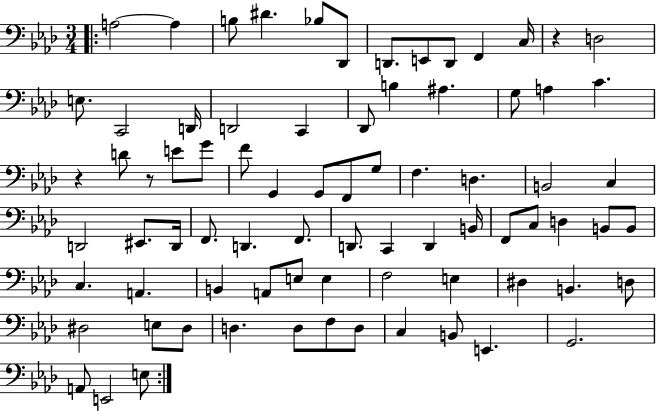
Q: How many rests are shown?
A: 3